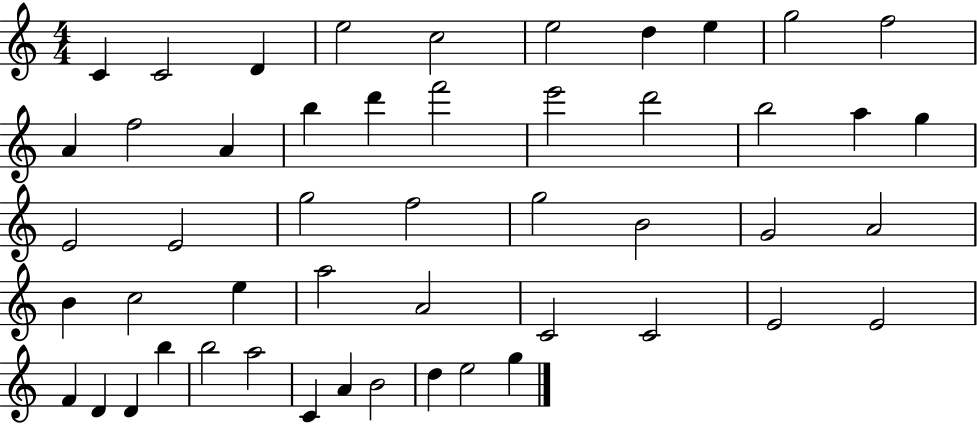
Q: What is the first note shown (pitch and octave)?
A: C4